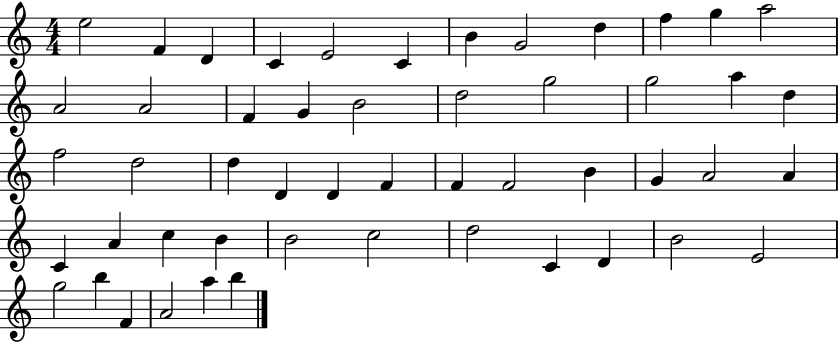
E5/h F4/q D4/q C4/q E4/h C4/q B4/q G4/h D5/q F5/q G5/q A5/h A4/h A4/h F4/q G4/q B4/h D5/h G5/h G5/h A5/q D5/q F5/h D5/h D5/q D4/q D4/q F4/q F4/q F4/h B4/q G4/q A4/h A4/q C4/q A4/q C5/q B4/q B4/h C5/h D5/h C4/q D4/q B4/h E4/h G5/h B5/q F4/q A4/h A5/q B5/q